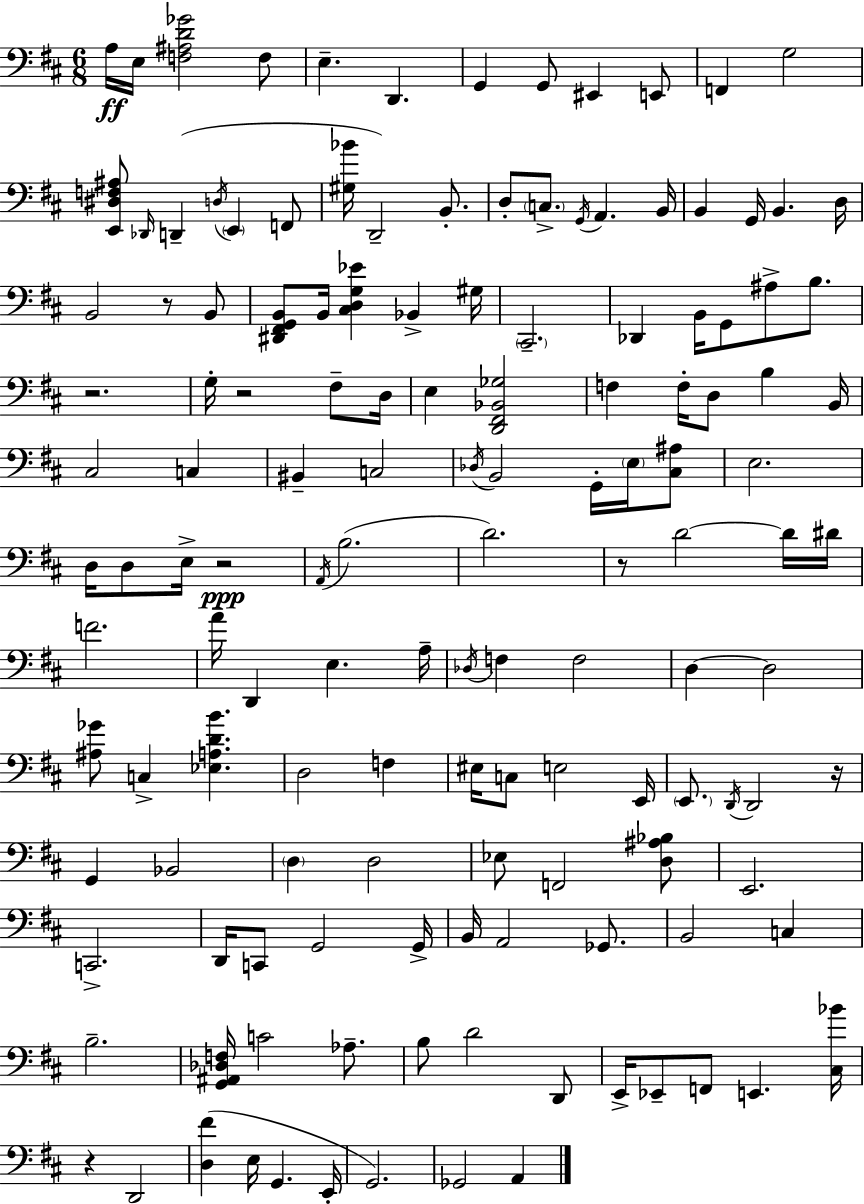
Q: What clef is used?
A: bass